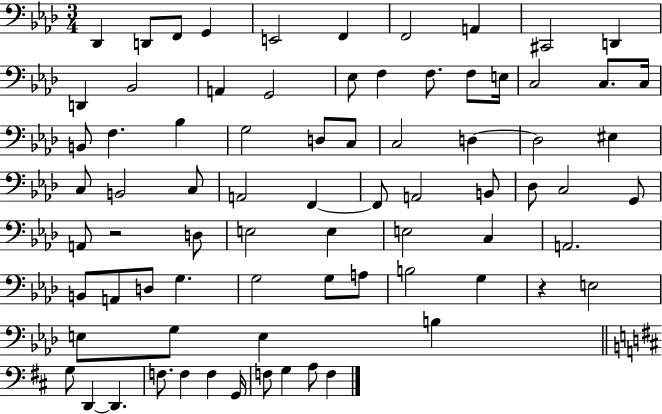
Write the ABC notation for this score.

X:1
T:
M:3/4
L:1/8
K:Ab clef=bass
D,,2 =D,, F,, G,,2 | =E,,4 F,,2 | F,,4 =A,,2 | ^C,,4 =D,,2 |
=D,,2 B,,4 | =A,,2 G,,4 | E, F,2 F,3/2 F, =E,/2 | C,4 C,3/2 C,/2 |
=B,, F,3 _B,2 | G,4 =D, C, | C,4 =D,2- | =D,4 ^E,2 |
C, =B,,4 C, | =A,,4 F,,2- | F,, =A,,4 =B,, | D, C,4 G,, |
=A,, z4 =D, | =E,4 =E,2 | =E,4 C,2 | =A,,6 |
=B,, =A,, =D, G,3 | G,4 G, =A, | =B,4 G,2 | z2 =E,4 |
=E, G, =E,2 =B,2 ||
K:D clef=bass
G, D,,2- D,,3 | =F,3/2 =F,2 =F,2 G,,/2 | =F, G,2 A, =F,2 |]